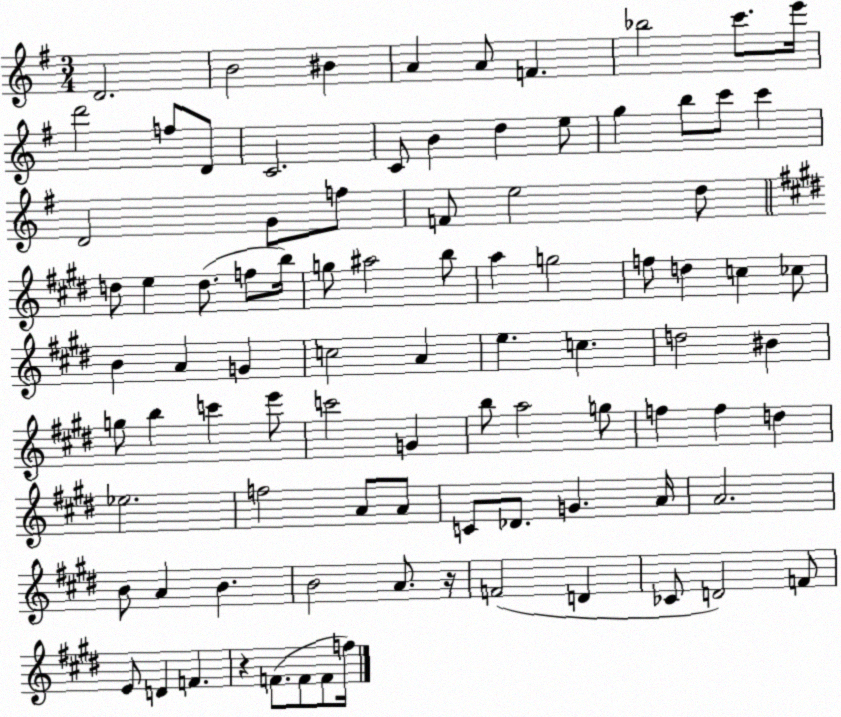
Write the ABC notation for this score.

X:1
T:
M:3/4
L:1/8
K:G
D6 | B4 ^B2 | A2 A =F3 | _b4 c'3/2 e'/2 |
d'4 =f D | C6 | C B2 d2 e | g2 b c' c'2 |
D4 G =f | =F e4 d ||
K:E
=d e2 (=d3/2 =f b/2) | =g ^a4 b | a2 =g4 | =f =d2 =c2 _c |
B2 A2 =G2 | =c4 A2 | e3 =c3 | =d4 ^B2 |
=g b2 =c'2 e' | =c'4 =G2 | b a4 =g | =f2 =f2 =d2 |
_e6 | =f4 A A | =C _D3/2 =G3 A/2 | A6 |
B A2 B3 | B4 A3/2 z/2 | (=F4 =D2 | _C =D4) =F |
E =D2 =F3 | z2 (=F3/2 =F =F =f/2) |]